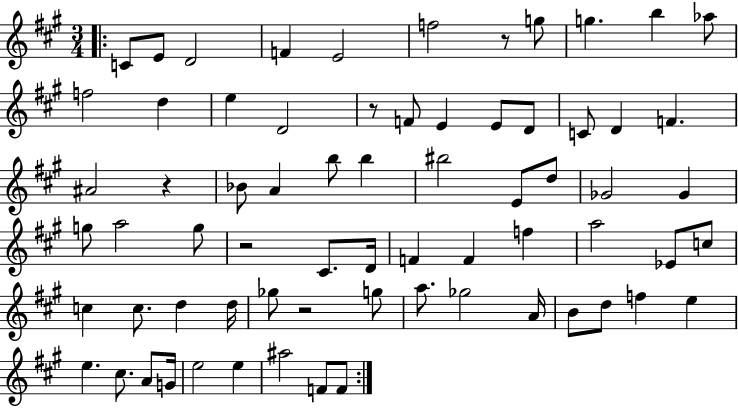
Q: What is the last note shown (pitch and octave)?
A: F4